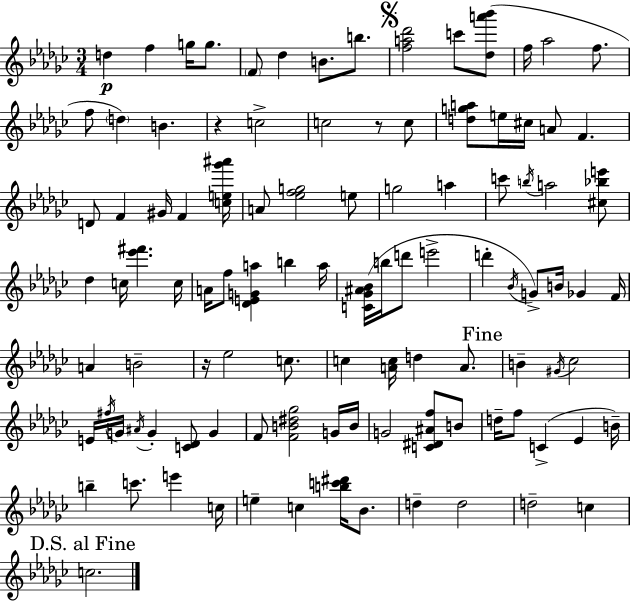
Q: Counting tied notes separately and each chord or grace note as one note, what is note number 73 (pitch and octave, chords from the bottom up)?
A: A#4